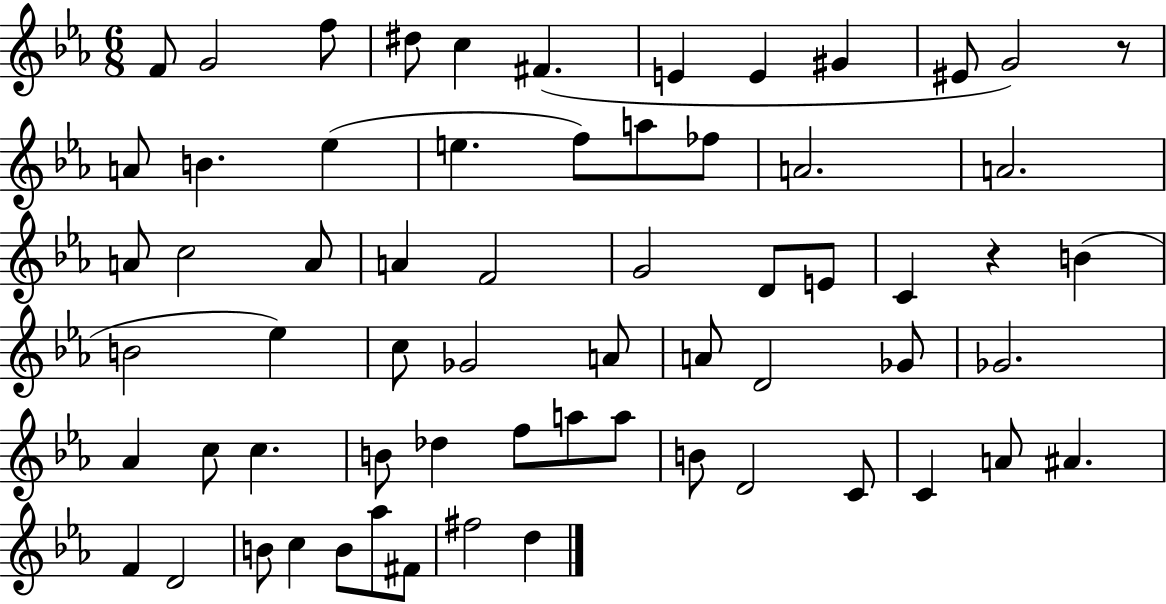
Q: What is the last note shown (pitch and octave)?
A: D5